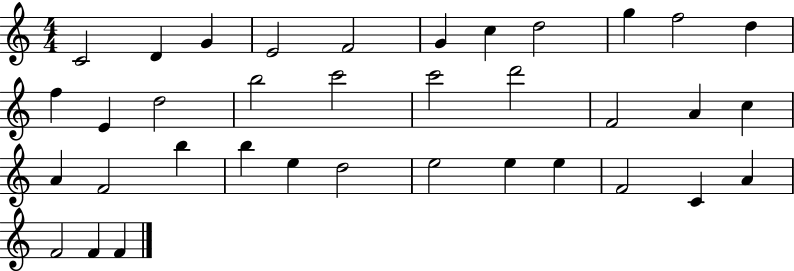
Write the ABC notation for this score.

X:1
T:
M:4/4
L:1/8
K:C
C4 D2 G2 | E4 F4 | G2 c2 d4 | g2 f4 d2 |
f2 E2 d4 | b4 c'4 | c'4 d'4 | F4 A2 c2 |
A2 F4 b2 | b2 e2 d4 | e4 e2 e2 | F4 C2 A2 |
F4 F2 F2 |]